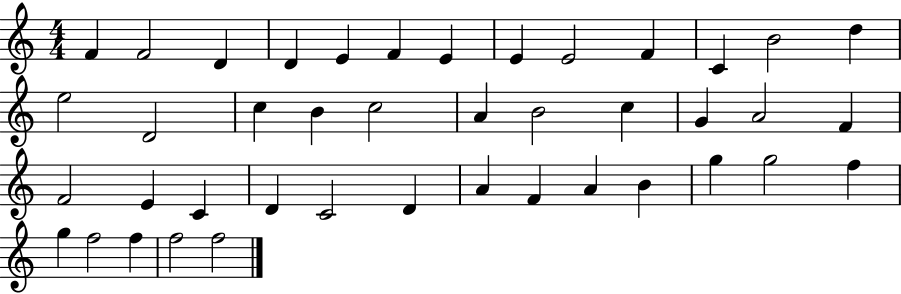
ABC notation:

X:1
T:
M:4/4
L:1/8
K:C
F2 F4 D2 | D2 E2 F2 E2 | E2 E4 F2 | C2 B4 d2 |
e4 D4 | c2 B2 c4 | A2 B4 c2 | G2 A4 F2 |
F4 E2 C2 | D2 C4 D2 | A2 F2 A2 B2 | g2 g4 f2 |
g2 f4 f2 | f4 f4 |]